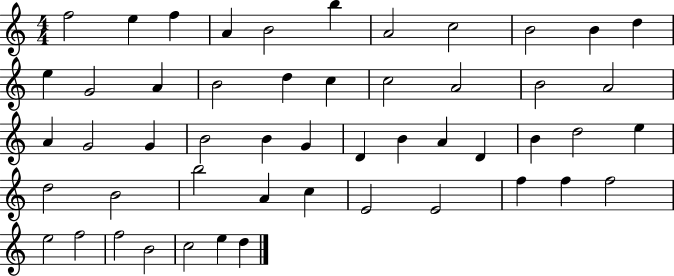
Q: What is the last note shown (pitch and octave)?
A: D5